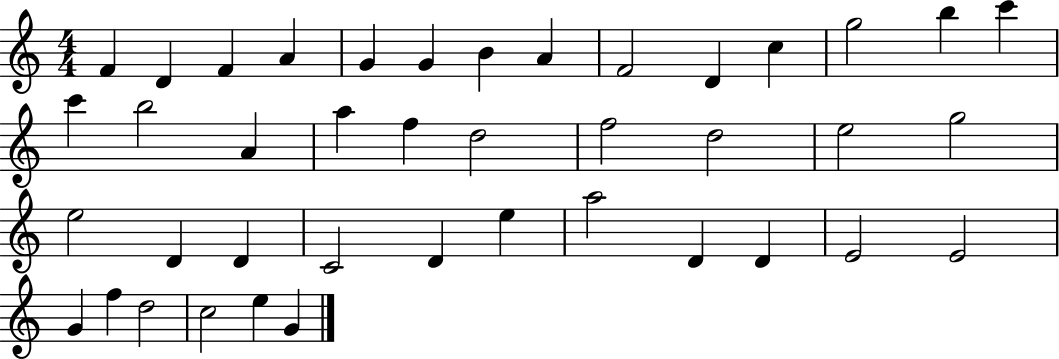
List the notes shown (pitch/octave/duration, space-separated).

F4/q D4/q F4/q A4/q G4/q G4/q B4/q A4/q F4/h D4/q C5/q G5/h B5/q C6/q C6/q B5/h A4/q A5/q F5/q D5/h F5/h D5/h E5/h G5/h E5/h D4/q D4/q C4/h D4/q E5/q A5/h D4/q D4/q E4/h E4/h G4/q F5/q D5/h C5/h E5/q G4/q